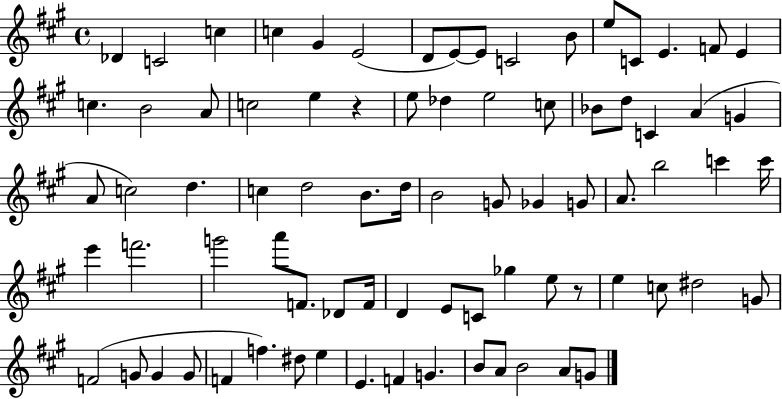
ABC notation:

X:1
T:
M:C
L:1/8
K:A
_D2 =C4 =c2 | =c2 G2 (E4 | D E-) E =C4 B | e =C E3 =F E2 |
=c3 B4 A | =c4 e2 z2 | e _d2 e4 =c | _B d =C2 (A2 =G2 |
A =c4) d3 | =c2 d4 B3/2 d/2 | B4 =G _G2 =G | A3/2 b4 =c'2 =c'/2 |
e'2 =f'6 | =g'4 a' =F3/2 _D =F/2 | D2 E =C _g2 e z | e2 =c ^d4 =G |
(=F4 =G =G2 =G | =F2 =f3) ^d e2 | E3 =F2 =G3 | B A B4 A =G |]